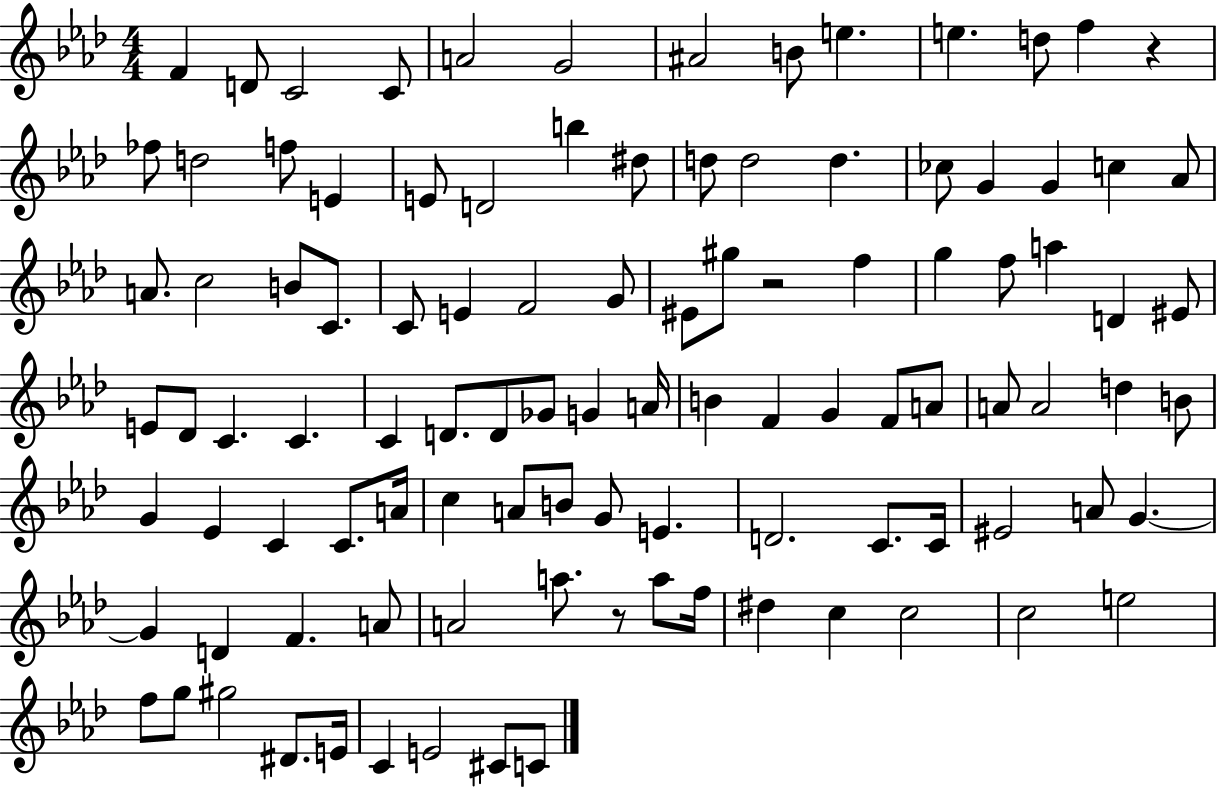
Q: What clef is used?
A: treble